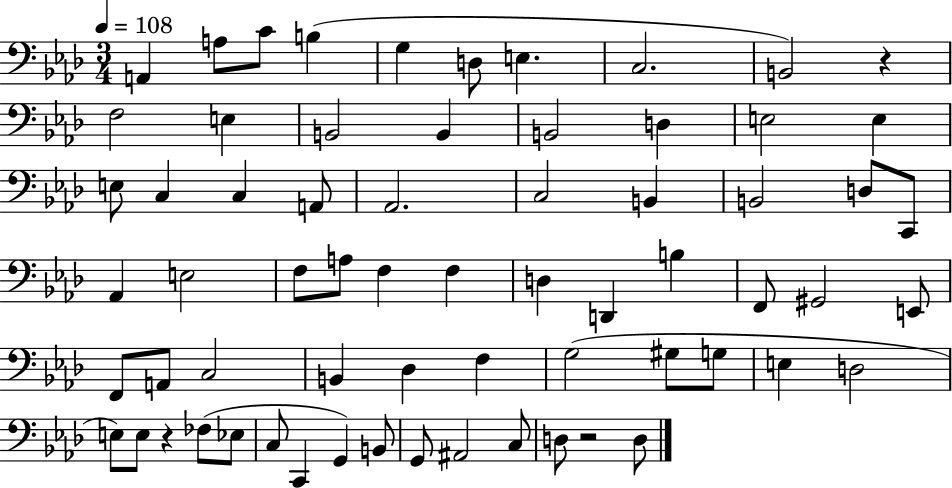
A2/q A3/e C4/e B3/q G3/q D3/e E3/q. C3/h. B2/h R/q F3/h E3/q B2/h B2/q B2/h D3/q E3/h E3/q E3/e C3/q C3/q A2/e Ab2/h. C3/h B2/q B2/h D3/e C2/e Ab2/q E3/h F3/e A3/e F3/q F3/q D3/q D2/q B3/q F2/e G#2/h E2/e F2/e A2/e C3/h B2/q Db3/q F3/q G3/h G#3/e G3/e E3/q D3/h E3/e E3/e R/q Fb3/e Eb3/e C3/e C2/q G2/q B2/e G2/e A#2/h C3/e D3/e R/h D3/e